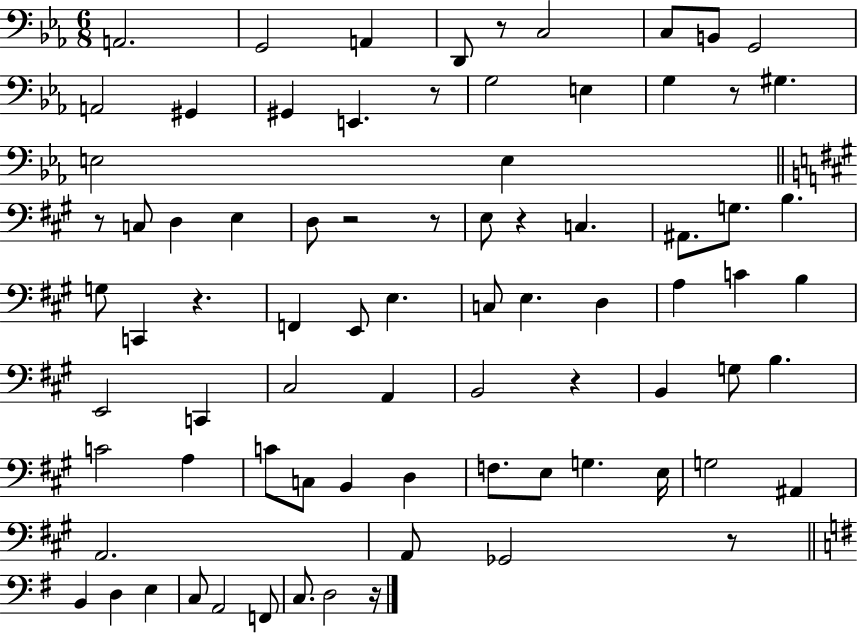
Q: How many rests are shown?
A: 11